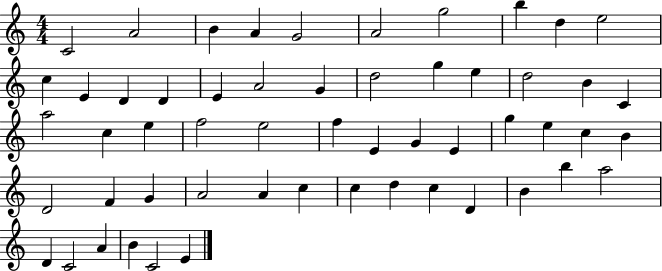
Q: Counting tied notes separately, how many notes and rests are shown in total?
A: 55